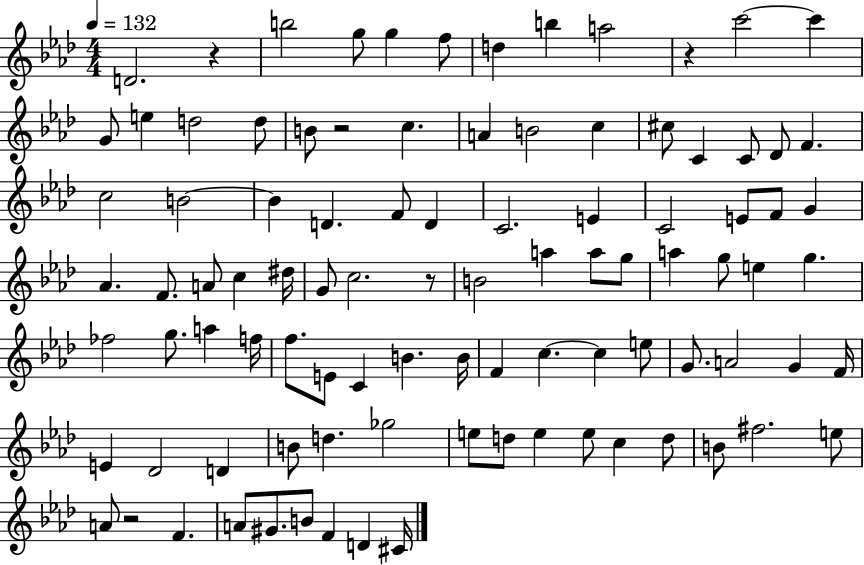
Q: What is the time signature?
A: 4/4